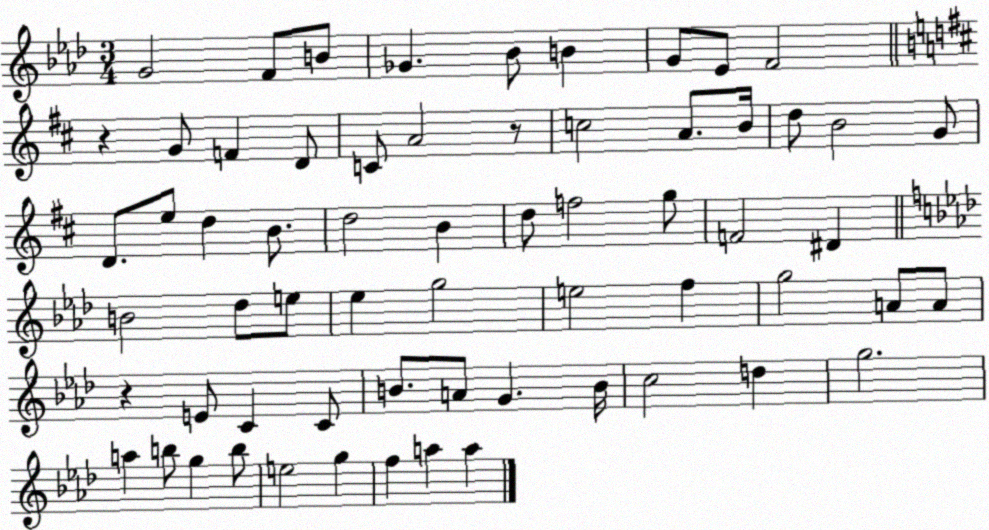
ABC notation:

X:1
T:
M:3/4
L:1/8
K:Ab
G4 F =B | _G3 B =B2 | G E F4 ||
K:D
z2 G =F2 D | =C A4 z | =c4 A3/2 B/2 | d B4 G |
D3/2 e d2 B3/2 | d4 B2 | d =f4 g | =F4 ^D2 ||
K:Fm
=B4 d =e | e2 g4 | =e4 f2 | g4 =A =A |
z2 =E C2 C | =B3/2 =A G3 =B/2 | c4 =d2 | g6 |
=a2 =b g2 =b | =e4 g2 | f2 =a2 =a2 |]